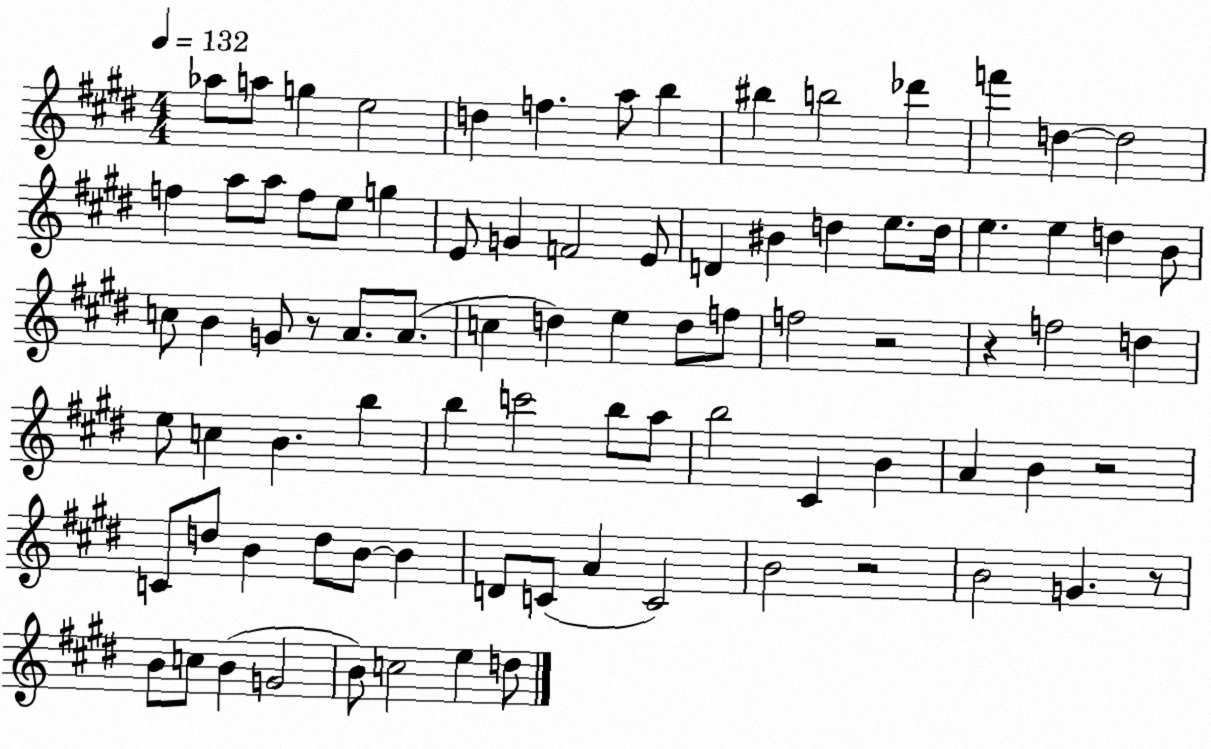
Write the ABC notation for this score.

X:1
T:
M:4/4
L:1/8
Q:1/4=132
K:E
_a =a =g2 e4 | =d2 =f3 a b2 | ^b2 =b4 _d'2 | =f'2 =d2- =d4 |
=f2 a a =f e =g2 | E =G2 =F4 E | =D2 ^B2 =d2 e3/2 =d/2 | e3 e2 =d2 B |
=c B2 =G z A3/2 (A3/2 | =c2 =d2) e2 =d =f | =f4 z4 | z2 =f4 =d2 |
e =c2 B3 b2 | b2 =c'4 b a | b4 C2 B2 | A2 B2 z4 |
=C =d B2 =d B- B2 | =D (=C A2 =C4) | B4 z4 | B4 =G3 z |
B =c (B2 =G4 | B) =c4 e2 =d |]